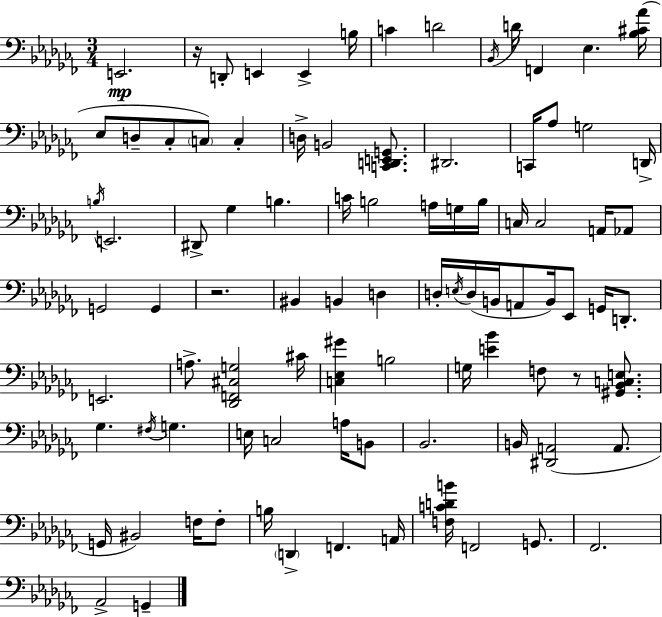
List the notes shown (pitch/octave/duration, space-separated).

E2/h. R/s D2/e E2/q E2/q B3/s C4/q D4/h {Bb2/s} D4/s F2/q Eb3/q. [Bb3,C#4,Ab4]/s Eb3/e D3/e Cb3/e C3/e C3/q D3/s B2/h [C2,D2,E2,G2]/e. D#2/h. C2/s Ab3/e G3/h D2/s {B3/s} E2/h. D#2/e Gb3/q B3/q. C4/s B3/h A3/s G3/s B3/s C3/s C3/h A2/s Ab2/e G2/h G2/q R/h. B#2/q B2/q D3/q D3/s {E3/s} D3/s B2/s A2/e B2/s Eb2/e G2/s D2/e. E2/h. A3/e. [Db2,F2,C#3,G3]/h C#4/s [C3,Eb3,G#4]/q B3/h G3/s [E4,Bb4]/q F3/e R/e [G#2,Bb2,C3,E3]/e. Gb3/q. {F#3/s} G3/q. E3/s C3/h A3/s B2/e Bb2/h. B2/s [D#2,A2]/h A2/e. G2/s B#2/h F3/s F3/e B3/s D2/q F2/q. A2/s [F3,C4,D4,B4]/s F2/h G2/e. Fb2/h. Ab2/h G2/q